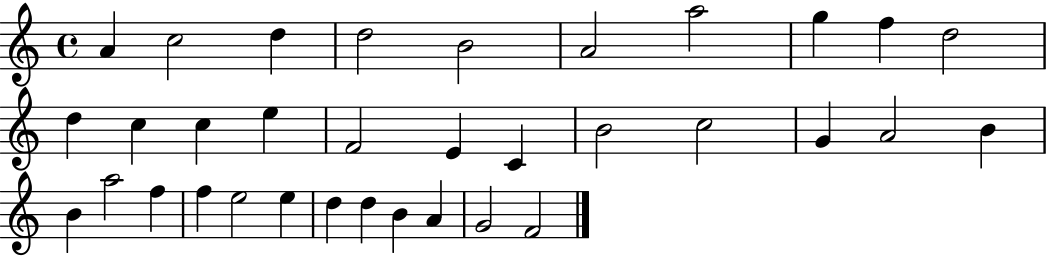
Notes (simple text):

A4/q C5/h D5/q D5/h B4/h A4/h A5/h G5/q F5/q D5/h D5/q C5/q C5/q E5/q F4/h E4/q C4/q B4/h C5/h G4/q A4/h B4/q B4/q A5/h F5/q F5/q E5/h E5/q D5/q D5/q B4/q A4/q G4/h F4/h